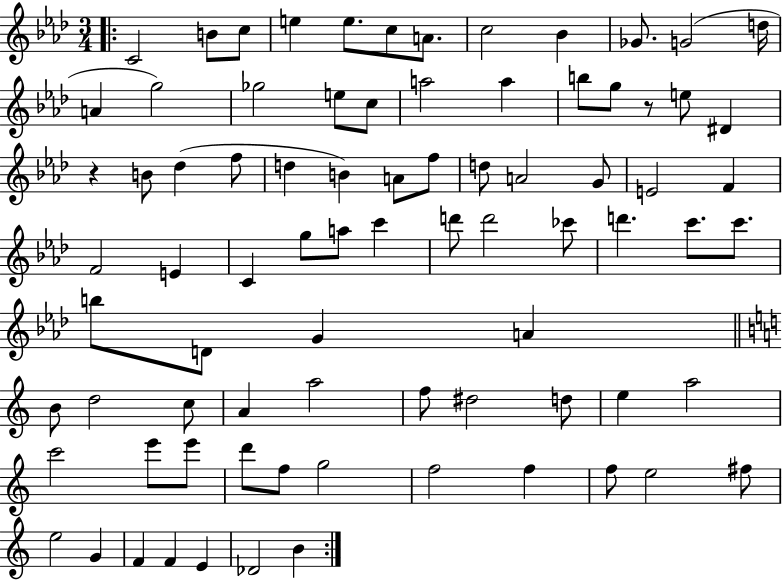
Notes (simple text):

C4/h B4/e C5/e E5/q E5/e. C5/e A4/e. C5/h Bb4/q Gb4/e. G4/h D5/s A4/q G5/h Gb5/h E5/e C5/e A5/h A5/q B5/e G5/e R/e E5/e D#4/q R/q B4/e Db5/q F5/e D5/q B4/q A4/e F5/e D5/e A4/h G4/e E4/h F4/q F4/h E4/q C4/q G5/e A5/e C6/q D6/e D6/h Cb6/e D6/q. C6/e. C6/e. B5/e D4/e G4/q A4/q B4/e D5/h C5/e A4/q A5/h F5/e D#5/h D5/e E5/q A5/h C6/h E6/e E6/e D6/e F5/e G5/h F5/h F5/q F5/e E5/h F#5/e E5/h G4/q F4/q F4/q E4/q Db4/h B4/q